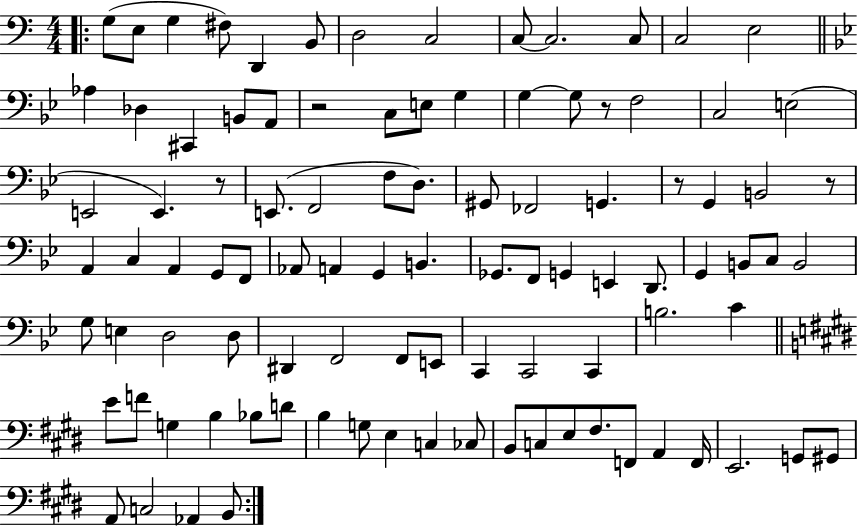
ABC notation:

X:1
T:
M:4/4
L:1/8
K:C clef=bass
|: (G, E, G,2 ^F,) D,,2 B,, | D,4 C,4 | C,- C,6 C, | C,4 E,4 ||
K:Bb clef=bass
_A,2 _D,2 ^C,,2 =B,, =A,, | z4 C, =E, G,2 | G,2- G, z F,4 | C,4 (=E,4 |
=E,,4 =E,,3) z | (=E,,3/2 F,,4 F, D,3/2) | ^G,, _F,,4 =G,,3 | z G,,2 =B,,4 z |
A,,2 C,2 A,,2 G,, F,, | _A,, =A,,2 G,,2 =B,,3 | _G,,3/2 F,, =G,,2 =E,,2 D,,3/2 | G,,2 =B,, C, =B,,4 |
G, =E,2 D,4 D, | ^D,,2 F,,4 F,, =E,, | C,,2 C,,4 C,,2 | =B,6 C2 ||
K:E clef=bass
E =F =G,2 B,2 _B, =D | B,2 =G, E,2 =C,2 _C, | B,, =C, E, F,3/2 =F,, A,,2 =F,,/2 | E,,6 =G,, ^G,, |
A,, =C,4 _A,,2 B,, :|